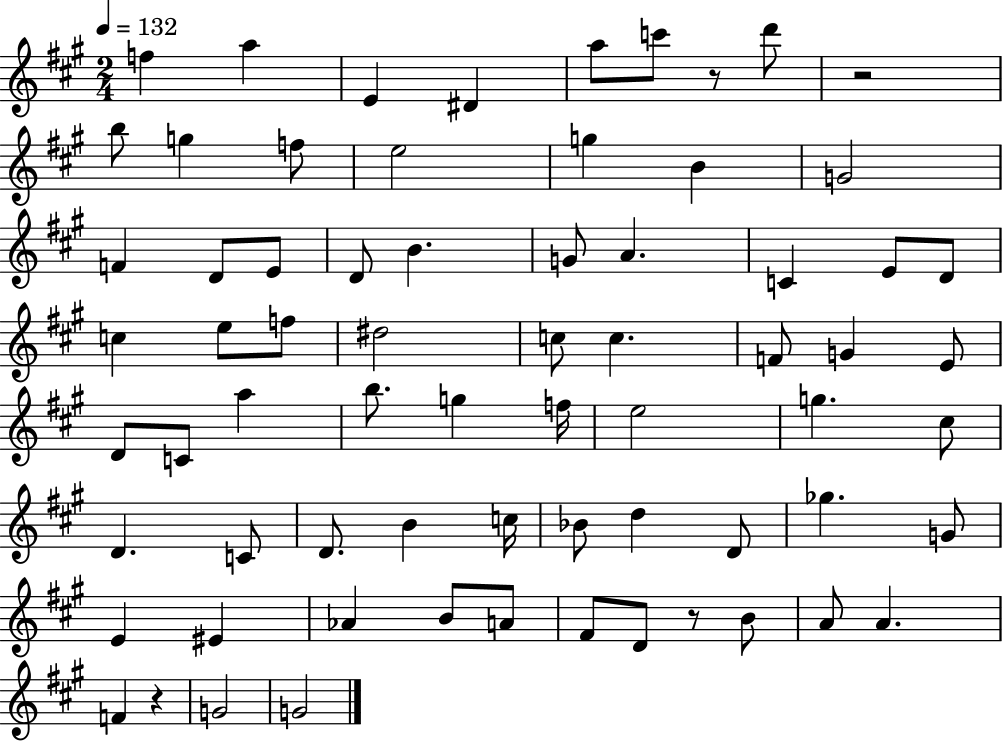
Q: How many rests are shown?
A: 4